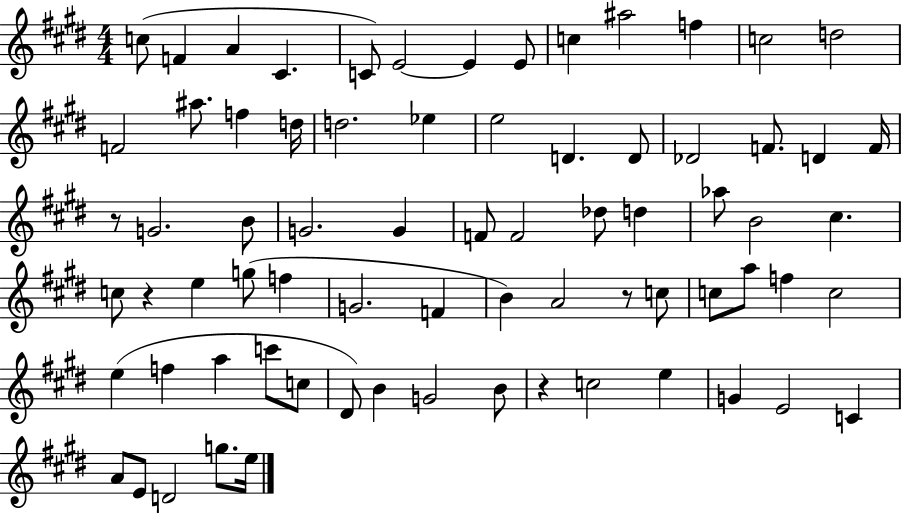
C5/e F4/q A4/q C#4/q. C4/e E4/h E4/q E4/e C5/q A#5/h F5/q C5/h D5/h F4/h A#5/e. F5/q D5/s D5/h. Eb5/q E5/h D4/q. D4/e Db4/h F4/e. D4/q F4/s R/e G4/h. B4/e G4/h. G4/q F4/e F4/h Db5/e D5/q Ab5/e B4/h C#5/q. C5/e R/q E5/q G5/e F5/q G4/h. F4/q B4/q A4/h R/e C5/e C5/e A5/e F5/q C5/h E5/q F5/q A5/q C6/e C5/e D#4/e B4/q G4/h B4/e R/q C5/h E5/q G4/q E4/h C4/q A4/e E4/e D4/h G5/e. E5/s